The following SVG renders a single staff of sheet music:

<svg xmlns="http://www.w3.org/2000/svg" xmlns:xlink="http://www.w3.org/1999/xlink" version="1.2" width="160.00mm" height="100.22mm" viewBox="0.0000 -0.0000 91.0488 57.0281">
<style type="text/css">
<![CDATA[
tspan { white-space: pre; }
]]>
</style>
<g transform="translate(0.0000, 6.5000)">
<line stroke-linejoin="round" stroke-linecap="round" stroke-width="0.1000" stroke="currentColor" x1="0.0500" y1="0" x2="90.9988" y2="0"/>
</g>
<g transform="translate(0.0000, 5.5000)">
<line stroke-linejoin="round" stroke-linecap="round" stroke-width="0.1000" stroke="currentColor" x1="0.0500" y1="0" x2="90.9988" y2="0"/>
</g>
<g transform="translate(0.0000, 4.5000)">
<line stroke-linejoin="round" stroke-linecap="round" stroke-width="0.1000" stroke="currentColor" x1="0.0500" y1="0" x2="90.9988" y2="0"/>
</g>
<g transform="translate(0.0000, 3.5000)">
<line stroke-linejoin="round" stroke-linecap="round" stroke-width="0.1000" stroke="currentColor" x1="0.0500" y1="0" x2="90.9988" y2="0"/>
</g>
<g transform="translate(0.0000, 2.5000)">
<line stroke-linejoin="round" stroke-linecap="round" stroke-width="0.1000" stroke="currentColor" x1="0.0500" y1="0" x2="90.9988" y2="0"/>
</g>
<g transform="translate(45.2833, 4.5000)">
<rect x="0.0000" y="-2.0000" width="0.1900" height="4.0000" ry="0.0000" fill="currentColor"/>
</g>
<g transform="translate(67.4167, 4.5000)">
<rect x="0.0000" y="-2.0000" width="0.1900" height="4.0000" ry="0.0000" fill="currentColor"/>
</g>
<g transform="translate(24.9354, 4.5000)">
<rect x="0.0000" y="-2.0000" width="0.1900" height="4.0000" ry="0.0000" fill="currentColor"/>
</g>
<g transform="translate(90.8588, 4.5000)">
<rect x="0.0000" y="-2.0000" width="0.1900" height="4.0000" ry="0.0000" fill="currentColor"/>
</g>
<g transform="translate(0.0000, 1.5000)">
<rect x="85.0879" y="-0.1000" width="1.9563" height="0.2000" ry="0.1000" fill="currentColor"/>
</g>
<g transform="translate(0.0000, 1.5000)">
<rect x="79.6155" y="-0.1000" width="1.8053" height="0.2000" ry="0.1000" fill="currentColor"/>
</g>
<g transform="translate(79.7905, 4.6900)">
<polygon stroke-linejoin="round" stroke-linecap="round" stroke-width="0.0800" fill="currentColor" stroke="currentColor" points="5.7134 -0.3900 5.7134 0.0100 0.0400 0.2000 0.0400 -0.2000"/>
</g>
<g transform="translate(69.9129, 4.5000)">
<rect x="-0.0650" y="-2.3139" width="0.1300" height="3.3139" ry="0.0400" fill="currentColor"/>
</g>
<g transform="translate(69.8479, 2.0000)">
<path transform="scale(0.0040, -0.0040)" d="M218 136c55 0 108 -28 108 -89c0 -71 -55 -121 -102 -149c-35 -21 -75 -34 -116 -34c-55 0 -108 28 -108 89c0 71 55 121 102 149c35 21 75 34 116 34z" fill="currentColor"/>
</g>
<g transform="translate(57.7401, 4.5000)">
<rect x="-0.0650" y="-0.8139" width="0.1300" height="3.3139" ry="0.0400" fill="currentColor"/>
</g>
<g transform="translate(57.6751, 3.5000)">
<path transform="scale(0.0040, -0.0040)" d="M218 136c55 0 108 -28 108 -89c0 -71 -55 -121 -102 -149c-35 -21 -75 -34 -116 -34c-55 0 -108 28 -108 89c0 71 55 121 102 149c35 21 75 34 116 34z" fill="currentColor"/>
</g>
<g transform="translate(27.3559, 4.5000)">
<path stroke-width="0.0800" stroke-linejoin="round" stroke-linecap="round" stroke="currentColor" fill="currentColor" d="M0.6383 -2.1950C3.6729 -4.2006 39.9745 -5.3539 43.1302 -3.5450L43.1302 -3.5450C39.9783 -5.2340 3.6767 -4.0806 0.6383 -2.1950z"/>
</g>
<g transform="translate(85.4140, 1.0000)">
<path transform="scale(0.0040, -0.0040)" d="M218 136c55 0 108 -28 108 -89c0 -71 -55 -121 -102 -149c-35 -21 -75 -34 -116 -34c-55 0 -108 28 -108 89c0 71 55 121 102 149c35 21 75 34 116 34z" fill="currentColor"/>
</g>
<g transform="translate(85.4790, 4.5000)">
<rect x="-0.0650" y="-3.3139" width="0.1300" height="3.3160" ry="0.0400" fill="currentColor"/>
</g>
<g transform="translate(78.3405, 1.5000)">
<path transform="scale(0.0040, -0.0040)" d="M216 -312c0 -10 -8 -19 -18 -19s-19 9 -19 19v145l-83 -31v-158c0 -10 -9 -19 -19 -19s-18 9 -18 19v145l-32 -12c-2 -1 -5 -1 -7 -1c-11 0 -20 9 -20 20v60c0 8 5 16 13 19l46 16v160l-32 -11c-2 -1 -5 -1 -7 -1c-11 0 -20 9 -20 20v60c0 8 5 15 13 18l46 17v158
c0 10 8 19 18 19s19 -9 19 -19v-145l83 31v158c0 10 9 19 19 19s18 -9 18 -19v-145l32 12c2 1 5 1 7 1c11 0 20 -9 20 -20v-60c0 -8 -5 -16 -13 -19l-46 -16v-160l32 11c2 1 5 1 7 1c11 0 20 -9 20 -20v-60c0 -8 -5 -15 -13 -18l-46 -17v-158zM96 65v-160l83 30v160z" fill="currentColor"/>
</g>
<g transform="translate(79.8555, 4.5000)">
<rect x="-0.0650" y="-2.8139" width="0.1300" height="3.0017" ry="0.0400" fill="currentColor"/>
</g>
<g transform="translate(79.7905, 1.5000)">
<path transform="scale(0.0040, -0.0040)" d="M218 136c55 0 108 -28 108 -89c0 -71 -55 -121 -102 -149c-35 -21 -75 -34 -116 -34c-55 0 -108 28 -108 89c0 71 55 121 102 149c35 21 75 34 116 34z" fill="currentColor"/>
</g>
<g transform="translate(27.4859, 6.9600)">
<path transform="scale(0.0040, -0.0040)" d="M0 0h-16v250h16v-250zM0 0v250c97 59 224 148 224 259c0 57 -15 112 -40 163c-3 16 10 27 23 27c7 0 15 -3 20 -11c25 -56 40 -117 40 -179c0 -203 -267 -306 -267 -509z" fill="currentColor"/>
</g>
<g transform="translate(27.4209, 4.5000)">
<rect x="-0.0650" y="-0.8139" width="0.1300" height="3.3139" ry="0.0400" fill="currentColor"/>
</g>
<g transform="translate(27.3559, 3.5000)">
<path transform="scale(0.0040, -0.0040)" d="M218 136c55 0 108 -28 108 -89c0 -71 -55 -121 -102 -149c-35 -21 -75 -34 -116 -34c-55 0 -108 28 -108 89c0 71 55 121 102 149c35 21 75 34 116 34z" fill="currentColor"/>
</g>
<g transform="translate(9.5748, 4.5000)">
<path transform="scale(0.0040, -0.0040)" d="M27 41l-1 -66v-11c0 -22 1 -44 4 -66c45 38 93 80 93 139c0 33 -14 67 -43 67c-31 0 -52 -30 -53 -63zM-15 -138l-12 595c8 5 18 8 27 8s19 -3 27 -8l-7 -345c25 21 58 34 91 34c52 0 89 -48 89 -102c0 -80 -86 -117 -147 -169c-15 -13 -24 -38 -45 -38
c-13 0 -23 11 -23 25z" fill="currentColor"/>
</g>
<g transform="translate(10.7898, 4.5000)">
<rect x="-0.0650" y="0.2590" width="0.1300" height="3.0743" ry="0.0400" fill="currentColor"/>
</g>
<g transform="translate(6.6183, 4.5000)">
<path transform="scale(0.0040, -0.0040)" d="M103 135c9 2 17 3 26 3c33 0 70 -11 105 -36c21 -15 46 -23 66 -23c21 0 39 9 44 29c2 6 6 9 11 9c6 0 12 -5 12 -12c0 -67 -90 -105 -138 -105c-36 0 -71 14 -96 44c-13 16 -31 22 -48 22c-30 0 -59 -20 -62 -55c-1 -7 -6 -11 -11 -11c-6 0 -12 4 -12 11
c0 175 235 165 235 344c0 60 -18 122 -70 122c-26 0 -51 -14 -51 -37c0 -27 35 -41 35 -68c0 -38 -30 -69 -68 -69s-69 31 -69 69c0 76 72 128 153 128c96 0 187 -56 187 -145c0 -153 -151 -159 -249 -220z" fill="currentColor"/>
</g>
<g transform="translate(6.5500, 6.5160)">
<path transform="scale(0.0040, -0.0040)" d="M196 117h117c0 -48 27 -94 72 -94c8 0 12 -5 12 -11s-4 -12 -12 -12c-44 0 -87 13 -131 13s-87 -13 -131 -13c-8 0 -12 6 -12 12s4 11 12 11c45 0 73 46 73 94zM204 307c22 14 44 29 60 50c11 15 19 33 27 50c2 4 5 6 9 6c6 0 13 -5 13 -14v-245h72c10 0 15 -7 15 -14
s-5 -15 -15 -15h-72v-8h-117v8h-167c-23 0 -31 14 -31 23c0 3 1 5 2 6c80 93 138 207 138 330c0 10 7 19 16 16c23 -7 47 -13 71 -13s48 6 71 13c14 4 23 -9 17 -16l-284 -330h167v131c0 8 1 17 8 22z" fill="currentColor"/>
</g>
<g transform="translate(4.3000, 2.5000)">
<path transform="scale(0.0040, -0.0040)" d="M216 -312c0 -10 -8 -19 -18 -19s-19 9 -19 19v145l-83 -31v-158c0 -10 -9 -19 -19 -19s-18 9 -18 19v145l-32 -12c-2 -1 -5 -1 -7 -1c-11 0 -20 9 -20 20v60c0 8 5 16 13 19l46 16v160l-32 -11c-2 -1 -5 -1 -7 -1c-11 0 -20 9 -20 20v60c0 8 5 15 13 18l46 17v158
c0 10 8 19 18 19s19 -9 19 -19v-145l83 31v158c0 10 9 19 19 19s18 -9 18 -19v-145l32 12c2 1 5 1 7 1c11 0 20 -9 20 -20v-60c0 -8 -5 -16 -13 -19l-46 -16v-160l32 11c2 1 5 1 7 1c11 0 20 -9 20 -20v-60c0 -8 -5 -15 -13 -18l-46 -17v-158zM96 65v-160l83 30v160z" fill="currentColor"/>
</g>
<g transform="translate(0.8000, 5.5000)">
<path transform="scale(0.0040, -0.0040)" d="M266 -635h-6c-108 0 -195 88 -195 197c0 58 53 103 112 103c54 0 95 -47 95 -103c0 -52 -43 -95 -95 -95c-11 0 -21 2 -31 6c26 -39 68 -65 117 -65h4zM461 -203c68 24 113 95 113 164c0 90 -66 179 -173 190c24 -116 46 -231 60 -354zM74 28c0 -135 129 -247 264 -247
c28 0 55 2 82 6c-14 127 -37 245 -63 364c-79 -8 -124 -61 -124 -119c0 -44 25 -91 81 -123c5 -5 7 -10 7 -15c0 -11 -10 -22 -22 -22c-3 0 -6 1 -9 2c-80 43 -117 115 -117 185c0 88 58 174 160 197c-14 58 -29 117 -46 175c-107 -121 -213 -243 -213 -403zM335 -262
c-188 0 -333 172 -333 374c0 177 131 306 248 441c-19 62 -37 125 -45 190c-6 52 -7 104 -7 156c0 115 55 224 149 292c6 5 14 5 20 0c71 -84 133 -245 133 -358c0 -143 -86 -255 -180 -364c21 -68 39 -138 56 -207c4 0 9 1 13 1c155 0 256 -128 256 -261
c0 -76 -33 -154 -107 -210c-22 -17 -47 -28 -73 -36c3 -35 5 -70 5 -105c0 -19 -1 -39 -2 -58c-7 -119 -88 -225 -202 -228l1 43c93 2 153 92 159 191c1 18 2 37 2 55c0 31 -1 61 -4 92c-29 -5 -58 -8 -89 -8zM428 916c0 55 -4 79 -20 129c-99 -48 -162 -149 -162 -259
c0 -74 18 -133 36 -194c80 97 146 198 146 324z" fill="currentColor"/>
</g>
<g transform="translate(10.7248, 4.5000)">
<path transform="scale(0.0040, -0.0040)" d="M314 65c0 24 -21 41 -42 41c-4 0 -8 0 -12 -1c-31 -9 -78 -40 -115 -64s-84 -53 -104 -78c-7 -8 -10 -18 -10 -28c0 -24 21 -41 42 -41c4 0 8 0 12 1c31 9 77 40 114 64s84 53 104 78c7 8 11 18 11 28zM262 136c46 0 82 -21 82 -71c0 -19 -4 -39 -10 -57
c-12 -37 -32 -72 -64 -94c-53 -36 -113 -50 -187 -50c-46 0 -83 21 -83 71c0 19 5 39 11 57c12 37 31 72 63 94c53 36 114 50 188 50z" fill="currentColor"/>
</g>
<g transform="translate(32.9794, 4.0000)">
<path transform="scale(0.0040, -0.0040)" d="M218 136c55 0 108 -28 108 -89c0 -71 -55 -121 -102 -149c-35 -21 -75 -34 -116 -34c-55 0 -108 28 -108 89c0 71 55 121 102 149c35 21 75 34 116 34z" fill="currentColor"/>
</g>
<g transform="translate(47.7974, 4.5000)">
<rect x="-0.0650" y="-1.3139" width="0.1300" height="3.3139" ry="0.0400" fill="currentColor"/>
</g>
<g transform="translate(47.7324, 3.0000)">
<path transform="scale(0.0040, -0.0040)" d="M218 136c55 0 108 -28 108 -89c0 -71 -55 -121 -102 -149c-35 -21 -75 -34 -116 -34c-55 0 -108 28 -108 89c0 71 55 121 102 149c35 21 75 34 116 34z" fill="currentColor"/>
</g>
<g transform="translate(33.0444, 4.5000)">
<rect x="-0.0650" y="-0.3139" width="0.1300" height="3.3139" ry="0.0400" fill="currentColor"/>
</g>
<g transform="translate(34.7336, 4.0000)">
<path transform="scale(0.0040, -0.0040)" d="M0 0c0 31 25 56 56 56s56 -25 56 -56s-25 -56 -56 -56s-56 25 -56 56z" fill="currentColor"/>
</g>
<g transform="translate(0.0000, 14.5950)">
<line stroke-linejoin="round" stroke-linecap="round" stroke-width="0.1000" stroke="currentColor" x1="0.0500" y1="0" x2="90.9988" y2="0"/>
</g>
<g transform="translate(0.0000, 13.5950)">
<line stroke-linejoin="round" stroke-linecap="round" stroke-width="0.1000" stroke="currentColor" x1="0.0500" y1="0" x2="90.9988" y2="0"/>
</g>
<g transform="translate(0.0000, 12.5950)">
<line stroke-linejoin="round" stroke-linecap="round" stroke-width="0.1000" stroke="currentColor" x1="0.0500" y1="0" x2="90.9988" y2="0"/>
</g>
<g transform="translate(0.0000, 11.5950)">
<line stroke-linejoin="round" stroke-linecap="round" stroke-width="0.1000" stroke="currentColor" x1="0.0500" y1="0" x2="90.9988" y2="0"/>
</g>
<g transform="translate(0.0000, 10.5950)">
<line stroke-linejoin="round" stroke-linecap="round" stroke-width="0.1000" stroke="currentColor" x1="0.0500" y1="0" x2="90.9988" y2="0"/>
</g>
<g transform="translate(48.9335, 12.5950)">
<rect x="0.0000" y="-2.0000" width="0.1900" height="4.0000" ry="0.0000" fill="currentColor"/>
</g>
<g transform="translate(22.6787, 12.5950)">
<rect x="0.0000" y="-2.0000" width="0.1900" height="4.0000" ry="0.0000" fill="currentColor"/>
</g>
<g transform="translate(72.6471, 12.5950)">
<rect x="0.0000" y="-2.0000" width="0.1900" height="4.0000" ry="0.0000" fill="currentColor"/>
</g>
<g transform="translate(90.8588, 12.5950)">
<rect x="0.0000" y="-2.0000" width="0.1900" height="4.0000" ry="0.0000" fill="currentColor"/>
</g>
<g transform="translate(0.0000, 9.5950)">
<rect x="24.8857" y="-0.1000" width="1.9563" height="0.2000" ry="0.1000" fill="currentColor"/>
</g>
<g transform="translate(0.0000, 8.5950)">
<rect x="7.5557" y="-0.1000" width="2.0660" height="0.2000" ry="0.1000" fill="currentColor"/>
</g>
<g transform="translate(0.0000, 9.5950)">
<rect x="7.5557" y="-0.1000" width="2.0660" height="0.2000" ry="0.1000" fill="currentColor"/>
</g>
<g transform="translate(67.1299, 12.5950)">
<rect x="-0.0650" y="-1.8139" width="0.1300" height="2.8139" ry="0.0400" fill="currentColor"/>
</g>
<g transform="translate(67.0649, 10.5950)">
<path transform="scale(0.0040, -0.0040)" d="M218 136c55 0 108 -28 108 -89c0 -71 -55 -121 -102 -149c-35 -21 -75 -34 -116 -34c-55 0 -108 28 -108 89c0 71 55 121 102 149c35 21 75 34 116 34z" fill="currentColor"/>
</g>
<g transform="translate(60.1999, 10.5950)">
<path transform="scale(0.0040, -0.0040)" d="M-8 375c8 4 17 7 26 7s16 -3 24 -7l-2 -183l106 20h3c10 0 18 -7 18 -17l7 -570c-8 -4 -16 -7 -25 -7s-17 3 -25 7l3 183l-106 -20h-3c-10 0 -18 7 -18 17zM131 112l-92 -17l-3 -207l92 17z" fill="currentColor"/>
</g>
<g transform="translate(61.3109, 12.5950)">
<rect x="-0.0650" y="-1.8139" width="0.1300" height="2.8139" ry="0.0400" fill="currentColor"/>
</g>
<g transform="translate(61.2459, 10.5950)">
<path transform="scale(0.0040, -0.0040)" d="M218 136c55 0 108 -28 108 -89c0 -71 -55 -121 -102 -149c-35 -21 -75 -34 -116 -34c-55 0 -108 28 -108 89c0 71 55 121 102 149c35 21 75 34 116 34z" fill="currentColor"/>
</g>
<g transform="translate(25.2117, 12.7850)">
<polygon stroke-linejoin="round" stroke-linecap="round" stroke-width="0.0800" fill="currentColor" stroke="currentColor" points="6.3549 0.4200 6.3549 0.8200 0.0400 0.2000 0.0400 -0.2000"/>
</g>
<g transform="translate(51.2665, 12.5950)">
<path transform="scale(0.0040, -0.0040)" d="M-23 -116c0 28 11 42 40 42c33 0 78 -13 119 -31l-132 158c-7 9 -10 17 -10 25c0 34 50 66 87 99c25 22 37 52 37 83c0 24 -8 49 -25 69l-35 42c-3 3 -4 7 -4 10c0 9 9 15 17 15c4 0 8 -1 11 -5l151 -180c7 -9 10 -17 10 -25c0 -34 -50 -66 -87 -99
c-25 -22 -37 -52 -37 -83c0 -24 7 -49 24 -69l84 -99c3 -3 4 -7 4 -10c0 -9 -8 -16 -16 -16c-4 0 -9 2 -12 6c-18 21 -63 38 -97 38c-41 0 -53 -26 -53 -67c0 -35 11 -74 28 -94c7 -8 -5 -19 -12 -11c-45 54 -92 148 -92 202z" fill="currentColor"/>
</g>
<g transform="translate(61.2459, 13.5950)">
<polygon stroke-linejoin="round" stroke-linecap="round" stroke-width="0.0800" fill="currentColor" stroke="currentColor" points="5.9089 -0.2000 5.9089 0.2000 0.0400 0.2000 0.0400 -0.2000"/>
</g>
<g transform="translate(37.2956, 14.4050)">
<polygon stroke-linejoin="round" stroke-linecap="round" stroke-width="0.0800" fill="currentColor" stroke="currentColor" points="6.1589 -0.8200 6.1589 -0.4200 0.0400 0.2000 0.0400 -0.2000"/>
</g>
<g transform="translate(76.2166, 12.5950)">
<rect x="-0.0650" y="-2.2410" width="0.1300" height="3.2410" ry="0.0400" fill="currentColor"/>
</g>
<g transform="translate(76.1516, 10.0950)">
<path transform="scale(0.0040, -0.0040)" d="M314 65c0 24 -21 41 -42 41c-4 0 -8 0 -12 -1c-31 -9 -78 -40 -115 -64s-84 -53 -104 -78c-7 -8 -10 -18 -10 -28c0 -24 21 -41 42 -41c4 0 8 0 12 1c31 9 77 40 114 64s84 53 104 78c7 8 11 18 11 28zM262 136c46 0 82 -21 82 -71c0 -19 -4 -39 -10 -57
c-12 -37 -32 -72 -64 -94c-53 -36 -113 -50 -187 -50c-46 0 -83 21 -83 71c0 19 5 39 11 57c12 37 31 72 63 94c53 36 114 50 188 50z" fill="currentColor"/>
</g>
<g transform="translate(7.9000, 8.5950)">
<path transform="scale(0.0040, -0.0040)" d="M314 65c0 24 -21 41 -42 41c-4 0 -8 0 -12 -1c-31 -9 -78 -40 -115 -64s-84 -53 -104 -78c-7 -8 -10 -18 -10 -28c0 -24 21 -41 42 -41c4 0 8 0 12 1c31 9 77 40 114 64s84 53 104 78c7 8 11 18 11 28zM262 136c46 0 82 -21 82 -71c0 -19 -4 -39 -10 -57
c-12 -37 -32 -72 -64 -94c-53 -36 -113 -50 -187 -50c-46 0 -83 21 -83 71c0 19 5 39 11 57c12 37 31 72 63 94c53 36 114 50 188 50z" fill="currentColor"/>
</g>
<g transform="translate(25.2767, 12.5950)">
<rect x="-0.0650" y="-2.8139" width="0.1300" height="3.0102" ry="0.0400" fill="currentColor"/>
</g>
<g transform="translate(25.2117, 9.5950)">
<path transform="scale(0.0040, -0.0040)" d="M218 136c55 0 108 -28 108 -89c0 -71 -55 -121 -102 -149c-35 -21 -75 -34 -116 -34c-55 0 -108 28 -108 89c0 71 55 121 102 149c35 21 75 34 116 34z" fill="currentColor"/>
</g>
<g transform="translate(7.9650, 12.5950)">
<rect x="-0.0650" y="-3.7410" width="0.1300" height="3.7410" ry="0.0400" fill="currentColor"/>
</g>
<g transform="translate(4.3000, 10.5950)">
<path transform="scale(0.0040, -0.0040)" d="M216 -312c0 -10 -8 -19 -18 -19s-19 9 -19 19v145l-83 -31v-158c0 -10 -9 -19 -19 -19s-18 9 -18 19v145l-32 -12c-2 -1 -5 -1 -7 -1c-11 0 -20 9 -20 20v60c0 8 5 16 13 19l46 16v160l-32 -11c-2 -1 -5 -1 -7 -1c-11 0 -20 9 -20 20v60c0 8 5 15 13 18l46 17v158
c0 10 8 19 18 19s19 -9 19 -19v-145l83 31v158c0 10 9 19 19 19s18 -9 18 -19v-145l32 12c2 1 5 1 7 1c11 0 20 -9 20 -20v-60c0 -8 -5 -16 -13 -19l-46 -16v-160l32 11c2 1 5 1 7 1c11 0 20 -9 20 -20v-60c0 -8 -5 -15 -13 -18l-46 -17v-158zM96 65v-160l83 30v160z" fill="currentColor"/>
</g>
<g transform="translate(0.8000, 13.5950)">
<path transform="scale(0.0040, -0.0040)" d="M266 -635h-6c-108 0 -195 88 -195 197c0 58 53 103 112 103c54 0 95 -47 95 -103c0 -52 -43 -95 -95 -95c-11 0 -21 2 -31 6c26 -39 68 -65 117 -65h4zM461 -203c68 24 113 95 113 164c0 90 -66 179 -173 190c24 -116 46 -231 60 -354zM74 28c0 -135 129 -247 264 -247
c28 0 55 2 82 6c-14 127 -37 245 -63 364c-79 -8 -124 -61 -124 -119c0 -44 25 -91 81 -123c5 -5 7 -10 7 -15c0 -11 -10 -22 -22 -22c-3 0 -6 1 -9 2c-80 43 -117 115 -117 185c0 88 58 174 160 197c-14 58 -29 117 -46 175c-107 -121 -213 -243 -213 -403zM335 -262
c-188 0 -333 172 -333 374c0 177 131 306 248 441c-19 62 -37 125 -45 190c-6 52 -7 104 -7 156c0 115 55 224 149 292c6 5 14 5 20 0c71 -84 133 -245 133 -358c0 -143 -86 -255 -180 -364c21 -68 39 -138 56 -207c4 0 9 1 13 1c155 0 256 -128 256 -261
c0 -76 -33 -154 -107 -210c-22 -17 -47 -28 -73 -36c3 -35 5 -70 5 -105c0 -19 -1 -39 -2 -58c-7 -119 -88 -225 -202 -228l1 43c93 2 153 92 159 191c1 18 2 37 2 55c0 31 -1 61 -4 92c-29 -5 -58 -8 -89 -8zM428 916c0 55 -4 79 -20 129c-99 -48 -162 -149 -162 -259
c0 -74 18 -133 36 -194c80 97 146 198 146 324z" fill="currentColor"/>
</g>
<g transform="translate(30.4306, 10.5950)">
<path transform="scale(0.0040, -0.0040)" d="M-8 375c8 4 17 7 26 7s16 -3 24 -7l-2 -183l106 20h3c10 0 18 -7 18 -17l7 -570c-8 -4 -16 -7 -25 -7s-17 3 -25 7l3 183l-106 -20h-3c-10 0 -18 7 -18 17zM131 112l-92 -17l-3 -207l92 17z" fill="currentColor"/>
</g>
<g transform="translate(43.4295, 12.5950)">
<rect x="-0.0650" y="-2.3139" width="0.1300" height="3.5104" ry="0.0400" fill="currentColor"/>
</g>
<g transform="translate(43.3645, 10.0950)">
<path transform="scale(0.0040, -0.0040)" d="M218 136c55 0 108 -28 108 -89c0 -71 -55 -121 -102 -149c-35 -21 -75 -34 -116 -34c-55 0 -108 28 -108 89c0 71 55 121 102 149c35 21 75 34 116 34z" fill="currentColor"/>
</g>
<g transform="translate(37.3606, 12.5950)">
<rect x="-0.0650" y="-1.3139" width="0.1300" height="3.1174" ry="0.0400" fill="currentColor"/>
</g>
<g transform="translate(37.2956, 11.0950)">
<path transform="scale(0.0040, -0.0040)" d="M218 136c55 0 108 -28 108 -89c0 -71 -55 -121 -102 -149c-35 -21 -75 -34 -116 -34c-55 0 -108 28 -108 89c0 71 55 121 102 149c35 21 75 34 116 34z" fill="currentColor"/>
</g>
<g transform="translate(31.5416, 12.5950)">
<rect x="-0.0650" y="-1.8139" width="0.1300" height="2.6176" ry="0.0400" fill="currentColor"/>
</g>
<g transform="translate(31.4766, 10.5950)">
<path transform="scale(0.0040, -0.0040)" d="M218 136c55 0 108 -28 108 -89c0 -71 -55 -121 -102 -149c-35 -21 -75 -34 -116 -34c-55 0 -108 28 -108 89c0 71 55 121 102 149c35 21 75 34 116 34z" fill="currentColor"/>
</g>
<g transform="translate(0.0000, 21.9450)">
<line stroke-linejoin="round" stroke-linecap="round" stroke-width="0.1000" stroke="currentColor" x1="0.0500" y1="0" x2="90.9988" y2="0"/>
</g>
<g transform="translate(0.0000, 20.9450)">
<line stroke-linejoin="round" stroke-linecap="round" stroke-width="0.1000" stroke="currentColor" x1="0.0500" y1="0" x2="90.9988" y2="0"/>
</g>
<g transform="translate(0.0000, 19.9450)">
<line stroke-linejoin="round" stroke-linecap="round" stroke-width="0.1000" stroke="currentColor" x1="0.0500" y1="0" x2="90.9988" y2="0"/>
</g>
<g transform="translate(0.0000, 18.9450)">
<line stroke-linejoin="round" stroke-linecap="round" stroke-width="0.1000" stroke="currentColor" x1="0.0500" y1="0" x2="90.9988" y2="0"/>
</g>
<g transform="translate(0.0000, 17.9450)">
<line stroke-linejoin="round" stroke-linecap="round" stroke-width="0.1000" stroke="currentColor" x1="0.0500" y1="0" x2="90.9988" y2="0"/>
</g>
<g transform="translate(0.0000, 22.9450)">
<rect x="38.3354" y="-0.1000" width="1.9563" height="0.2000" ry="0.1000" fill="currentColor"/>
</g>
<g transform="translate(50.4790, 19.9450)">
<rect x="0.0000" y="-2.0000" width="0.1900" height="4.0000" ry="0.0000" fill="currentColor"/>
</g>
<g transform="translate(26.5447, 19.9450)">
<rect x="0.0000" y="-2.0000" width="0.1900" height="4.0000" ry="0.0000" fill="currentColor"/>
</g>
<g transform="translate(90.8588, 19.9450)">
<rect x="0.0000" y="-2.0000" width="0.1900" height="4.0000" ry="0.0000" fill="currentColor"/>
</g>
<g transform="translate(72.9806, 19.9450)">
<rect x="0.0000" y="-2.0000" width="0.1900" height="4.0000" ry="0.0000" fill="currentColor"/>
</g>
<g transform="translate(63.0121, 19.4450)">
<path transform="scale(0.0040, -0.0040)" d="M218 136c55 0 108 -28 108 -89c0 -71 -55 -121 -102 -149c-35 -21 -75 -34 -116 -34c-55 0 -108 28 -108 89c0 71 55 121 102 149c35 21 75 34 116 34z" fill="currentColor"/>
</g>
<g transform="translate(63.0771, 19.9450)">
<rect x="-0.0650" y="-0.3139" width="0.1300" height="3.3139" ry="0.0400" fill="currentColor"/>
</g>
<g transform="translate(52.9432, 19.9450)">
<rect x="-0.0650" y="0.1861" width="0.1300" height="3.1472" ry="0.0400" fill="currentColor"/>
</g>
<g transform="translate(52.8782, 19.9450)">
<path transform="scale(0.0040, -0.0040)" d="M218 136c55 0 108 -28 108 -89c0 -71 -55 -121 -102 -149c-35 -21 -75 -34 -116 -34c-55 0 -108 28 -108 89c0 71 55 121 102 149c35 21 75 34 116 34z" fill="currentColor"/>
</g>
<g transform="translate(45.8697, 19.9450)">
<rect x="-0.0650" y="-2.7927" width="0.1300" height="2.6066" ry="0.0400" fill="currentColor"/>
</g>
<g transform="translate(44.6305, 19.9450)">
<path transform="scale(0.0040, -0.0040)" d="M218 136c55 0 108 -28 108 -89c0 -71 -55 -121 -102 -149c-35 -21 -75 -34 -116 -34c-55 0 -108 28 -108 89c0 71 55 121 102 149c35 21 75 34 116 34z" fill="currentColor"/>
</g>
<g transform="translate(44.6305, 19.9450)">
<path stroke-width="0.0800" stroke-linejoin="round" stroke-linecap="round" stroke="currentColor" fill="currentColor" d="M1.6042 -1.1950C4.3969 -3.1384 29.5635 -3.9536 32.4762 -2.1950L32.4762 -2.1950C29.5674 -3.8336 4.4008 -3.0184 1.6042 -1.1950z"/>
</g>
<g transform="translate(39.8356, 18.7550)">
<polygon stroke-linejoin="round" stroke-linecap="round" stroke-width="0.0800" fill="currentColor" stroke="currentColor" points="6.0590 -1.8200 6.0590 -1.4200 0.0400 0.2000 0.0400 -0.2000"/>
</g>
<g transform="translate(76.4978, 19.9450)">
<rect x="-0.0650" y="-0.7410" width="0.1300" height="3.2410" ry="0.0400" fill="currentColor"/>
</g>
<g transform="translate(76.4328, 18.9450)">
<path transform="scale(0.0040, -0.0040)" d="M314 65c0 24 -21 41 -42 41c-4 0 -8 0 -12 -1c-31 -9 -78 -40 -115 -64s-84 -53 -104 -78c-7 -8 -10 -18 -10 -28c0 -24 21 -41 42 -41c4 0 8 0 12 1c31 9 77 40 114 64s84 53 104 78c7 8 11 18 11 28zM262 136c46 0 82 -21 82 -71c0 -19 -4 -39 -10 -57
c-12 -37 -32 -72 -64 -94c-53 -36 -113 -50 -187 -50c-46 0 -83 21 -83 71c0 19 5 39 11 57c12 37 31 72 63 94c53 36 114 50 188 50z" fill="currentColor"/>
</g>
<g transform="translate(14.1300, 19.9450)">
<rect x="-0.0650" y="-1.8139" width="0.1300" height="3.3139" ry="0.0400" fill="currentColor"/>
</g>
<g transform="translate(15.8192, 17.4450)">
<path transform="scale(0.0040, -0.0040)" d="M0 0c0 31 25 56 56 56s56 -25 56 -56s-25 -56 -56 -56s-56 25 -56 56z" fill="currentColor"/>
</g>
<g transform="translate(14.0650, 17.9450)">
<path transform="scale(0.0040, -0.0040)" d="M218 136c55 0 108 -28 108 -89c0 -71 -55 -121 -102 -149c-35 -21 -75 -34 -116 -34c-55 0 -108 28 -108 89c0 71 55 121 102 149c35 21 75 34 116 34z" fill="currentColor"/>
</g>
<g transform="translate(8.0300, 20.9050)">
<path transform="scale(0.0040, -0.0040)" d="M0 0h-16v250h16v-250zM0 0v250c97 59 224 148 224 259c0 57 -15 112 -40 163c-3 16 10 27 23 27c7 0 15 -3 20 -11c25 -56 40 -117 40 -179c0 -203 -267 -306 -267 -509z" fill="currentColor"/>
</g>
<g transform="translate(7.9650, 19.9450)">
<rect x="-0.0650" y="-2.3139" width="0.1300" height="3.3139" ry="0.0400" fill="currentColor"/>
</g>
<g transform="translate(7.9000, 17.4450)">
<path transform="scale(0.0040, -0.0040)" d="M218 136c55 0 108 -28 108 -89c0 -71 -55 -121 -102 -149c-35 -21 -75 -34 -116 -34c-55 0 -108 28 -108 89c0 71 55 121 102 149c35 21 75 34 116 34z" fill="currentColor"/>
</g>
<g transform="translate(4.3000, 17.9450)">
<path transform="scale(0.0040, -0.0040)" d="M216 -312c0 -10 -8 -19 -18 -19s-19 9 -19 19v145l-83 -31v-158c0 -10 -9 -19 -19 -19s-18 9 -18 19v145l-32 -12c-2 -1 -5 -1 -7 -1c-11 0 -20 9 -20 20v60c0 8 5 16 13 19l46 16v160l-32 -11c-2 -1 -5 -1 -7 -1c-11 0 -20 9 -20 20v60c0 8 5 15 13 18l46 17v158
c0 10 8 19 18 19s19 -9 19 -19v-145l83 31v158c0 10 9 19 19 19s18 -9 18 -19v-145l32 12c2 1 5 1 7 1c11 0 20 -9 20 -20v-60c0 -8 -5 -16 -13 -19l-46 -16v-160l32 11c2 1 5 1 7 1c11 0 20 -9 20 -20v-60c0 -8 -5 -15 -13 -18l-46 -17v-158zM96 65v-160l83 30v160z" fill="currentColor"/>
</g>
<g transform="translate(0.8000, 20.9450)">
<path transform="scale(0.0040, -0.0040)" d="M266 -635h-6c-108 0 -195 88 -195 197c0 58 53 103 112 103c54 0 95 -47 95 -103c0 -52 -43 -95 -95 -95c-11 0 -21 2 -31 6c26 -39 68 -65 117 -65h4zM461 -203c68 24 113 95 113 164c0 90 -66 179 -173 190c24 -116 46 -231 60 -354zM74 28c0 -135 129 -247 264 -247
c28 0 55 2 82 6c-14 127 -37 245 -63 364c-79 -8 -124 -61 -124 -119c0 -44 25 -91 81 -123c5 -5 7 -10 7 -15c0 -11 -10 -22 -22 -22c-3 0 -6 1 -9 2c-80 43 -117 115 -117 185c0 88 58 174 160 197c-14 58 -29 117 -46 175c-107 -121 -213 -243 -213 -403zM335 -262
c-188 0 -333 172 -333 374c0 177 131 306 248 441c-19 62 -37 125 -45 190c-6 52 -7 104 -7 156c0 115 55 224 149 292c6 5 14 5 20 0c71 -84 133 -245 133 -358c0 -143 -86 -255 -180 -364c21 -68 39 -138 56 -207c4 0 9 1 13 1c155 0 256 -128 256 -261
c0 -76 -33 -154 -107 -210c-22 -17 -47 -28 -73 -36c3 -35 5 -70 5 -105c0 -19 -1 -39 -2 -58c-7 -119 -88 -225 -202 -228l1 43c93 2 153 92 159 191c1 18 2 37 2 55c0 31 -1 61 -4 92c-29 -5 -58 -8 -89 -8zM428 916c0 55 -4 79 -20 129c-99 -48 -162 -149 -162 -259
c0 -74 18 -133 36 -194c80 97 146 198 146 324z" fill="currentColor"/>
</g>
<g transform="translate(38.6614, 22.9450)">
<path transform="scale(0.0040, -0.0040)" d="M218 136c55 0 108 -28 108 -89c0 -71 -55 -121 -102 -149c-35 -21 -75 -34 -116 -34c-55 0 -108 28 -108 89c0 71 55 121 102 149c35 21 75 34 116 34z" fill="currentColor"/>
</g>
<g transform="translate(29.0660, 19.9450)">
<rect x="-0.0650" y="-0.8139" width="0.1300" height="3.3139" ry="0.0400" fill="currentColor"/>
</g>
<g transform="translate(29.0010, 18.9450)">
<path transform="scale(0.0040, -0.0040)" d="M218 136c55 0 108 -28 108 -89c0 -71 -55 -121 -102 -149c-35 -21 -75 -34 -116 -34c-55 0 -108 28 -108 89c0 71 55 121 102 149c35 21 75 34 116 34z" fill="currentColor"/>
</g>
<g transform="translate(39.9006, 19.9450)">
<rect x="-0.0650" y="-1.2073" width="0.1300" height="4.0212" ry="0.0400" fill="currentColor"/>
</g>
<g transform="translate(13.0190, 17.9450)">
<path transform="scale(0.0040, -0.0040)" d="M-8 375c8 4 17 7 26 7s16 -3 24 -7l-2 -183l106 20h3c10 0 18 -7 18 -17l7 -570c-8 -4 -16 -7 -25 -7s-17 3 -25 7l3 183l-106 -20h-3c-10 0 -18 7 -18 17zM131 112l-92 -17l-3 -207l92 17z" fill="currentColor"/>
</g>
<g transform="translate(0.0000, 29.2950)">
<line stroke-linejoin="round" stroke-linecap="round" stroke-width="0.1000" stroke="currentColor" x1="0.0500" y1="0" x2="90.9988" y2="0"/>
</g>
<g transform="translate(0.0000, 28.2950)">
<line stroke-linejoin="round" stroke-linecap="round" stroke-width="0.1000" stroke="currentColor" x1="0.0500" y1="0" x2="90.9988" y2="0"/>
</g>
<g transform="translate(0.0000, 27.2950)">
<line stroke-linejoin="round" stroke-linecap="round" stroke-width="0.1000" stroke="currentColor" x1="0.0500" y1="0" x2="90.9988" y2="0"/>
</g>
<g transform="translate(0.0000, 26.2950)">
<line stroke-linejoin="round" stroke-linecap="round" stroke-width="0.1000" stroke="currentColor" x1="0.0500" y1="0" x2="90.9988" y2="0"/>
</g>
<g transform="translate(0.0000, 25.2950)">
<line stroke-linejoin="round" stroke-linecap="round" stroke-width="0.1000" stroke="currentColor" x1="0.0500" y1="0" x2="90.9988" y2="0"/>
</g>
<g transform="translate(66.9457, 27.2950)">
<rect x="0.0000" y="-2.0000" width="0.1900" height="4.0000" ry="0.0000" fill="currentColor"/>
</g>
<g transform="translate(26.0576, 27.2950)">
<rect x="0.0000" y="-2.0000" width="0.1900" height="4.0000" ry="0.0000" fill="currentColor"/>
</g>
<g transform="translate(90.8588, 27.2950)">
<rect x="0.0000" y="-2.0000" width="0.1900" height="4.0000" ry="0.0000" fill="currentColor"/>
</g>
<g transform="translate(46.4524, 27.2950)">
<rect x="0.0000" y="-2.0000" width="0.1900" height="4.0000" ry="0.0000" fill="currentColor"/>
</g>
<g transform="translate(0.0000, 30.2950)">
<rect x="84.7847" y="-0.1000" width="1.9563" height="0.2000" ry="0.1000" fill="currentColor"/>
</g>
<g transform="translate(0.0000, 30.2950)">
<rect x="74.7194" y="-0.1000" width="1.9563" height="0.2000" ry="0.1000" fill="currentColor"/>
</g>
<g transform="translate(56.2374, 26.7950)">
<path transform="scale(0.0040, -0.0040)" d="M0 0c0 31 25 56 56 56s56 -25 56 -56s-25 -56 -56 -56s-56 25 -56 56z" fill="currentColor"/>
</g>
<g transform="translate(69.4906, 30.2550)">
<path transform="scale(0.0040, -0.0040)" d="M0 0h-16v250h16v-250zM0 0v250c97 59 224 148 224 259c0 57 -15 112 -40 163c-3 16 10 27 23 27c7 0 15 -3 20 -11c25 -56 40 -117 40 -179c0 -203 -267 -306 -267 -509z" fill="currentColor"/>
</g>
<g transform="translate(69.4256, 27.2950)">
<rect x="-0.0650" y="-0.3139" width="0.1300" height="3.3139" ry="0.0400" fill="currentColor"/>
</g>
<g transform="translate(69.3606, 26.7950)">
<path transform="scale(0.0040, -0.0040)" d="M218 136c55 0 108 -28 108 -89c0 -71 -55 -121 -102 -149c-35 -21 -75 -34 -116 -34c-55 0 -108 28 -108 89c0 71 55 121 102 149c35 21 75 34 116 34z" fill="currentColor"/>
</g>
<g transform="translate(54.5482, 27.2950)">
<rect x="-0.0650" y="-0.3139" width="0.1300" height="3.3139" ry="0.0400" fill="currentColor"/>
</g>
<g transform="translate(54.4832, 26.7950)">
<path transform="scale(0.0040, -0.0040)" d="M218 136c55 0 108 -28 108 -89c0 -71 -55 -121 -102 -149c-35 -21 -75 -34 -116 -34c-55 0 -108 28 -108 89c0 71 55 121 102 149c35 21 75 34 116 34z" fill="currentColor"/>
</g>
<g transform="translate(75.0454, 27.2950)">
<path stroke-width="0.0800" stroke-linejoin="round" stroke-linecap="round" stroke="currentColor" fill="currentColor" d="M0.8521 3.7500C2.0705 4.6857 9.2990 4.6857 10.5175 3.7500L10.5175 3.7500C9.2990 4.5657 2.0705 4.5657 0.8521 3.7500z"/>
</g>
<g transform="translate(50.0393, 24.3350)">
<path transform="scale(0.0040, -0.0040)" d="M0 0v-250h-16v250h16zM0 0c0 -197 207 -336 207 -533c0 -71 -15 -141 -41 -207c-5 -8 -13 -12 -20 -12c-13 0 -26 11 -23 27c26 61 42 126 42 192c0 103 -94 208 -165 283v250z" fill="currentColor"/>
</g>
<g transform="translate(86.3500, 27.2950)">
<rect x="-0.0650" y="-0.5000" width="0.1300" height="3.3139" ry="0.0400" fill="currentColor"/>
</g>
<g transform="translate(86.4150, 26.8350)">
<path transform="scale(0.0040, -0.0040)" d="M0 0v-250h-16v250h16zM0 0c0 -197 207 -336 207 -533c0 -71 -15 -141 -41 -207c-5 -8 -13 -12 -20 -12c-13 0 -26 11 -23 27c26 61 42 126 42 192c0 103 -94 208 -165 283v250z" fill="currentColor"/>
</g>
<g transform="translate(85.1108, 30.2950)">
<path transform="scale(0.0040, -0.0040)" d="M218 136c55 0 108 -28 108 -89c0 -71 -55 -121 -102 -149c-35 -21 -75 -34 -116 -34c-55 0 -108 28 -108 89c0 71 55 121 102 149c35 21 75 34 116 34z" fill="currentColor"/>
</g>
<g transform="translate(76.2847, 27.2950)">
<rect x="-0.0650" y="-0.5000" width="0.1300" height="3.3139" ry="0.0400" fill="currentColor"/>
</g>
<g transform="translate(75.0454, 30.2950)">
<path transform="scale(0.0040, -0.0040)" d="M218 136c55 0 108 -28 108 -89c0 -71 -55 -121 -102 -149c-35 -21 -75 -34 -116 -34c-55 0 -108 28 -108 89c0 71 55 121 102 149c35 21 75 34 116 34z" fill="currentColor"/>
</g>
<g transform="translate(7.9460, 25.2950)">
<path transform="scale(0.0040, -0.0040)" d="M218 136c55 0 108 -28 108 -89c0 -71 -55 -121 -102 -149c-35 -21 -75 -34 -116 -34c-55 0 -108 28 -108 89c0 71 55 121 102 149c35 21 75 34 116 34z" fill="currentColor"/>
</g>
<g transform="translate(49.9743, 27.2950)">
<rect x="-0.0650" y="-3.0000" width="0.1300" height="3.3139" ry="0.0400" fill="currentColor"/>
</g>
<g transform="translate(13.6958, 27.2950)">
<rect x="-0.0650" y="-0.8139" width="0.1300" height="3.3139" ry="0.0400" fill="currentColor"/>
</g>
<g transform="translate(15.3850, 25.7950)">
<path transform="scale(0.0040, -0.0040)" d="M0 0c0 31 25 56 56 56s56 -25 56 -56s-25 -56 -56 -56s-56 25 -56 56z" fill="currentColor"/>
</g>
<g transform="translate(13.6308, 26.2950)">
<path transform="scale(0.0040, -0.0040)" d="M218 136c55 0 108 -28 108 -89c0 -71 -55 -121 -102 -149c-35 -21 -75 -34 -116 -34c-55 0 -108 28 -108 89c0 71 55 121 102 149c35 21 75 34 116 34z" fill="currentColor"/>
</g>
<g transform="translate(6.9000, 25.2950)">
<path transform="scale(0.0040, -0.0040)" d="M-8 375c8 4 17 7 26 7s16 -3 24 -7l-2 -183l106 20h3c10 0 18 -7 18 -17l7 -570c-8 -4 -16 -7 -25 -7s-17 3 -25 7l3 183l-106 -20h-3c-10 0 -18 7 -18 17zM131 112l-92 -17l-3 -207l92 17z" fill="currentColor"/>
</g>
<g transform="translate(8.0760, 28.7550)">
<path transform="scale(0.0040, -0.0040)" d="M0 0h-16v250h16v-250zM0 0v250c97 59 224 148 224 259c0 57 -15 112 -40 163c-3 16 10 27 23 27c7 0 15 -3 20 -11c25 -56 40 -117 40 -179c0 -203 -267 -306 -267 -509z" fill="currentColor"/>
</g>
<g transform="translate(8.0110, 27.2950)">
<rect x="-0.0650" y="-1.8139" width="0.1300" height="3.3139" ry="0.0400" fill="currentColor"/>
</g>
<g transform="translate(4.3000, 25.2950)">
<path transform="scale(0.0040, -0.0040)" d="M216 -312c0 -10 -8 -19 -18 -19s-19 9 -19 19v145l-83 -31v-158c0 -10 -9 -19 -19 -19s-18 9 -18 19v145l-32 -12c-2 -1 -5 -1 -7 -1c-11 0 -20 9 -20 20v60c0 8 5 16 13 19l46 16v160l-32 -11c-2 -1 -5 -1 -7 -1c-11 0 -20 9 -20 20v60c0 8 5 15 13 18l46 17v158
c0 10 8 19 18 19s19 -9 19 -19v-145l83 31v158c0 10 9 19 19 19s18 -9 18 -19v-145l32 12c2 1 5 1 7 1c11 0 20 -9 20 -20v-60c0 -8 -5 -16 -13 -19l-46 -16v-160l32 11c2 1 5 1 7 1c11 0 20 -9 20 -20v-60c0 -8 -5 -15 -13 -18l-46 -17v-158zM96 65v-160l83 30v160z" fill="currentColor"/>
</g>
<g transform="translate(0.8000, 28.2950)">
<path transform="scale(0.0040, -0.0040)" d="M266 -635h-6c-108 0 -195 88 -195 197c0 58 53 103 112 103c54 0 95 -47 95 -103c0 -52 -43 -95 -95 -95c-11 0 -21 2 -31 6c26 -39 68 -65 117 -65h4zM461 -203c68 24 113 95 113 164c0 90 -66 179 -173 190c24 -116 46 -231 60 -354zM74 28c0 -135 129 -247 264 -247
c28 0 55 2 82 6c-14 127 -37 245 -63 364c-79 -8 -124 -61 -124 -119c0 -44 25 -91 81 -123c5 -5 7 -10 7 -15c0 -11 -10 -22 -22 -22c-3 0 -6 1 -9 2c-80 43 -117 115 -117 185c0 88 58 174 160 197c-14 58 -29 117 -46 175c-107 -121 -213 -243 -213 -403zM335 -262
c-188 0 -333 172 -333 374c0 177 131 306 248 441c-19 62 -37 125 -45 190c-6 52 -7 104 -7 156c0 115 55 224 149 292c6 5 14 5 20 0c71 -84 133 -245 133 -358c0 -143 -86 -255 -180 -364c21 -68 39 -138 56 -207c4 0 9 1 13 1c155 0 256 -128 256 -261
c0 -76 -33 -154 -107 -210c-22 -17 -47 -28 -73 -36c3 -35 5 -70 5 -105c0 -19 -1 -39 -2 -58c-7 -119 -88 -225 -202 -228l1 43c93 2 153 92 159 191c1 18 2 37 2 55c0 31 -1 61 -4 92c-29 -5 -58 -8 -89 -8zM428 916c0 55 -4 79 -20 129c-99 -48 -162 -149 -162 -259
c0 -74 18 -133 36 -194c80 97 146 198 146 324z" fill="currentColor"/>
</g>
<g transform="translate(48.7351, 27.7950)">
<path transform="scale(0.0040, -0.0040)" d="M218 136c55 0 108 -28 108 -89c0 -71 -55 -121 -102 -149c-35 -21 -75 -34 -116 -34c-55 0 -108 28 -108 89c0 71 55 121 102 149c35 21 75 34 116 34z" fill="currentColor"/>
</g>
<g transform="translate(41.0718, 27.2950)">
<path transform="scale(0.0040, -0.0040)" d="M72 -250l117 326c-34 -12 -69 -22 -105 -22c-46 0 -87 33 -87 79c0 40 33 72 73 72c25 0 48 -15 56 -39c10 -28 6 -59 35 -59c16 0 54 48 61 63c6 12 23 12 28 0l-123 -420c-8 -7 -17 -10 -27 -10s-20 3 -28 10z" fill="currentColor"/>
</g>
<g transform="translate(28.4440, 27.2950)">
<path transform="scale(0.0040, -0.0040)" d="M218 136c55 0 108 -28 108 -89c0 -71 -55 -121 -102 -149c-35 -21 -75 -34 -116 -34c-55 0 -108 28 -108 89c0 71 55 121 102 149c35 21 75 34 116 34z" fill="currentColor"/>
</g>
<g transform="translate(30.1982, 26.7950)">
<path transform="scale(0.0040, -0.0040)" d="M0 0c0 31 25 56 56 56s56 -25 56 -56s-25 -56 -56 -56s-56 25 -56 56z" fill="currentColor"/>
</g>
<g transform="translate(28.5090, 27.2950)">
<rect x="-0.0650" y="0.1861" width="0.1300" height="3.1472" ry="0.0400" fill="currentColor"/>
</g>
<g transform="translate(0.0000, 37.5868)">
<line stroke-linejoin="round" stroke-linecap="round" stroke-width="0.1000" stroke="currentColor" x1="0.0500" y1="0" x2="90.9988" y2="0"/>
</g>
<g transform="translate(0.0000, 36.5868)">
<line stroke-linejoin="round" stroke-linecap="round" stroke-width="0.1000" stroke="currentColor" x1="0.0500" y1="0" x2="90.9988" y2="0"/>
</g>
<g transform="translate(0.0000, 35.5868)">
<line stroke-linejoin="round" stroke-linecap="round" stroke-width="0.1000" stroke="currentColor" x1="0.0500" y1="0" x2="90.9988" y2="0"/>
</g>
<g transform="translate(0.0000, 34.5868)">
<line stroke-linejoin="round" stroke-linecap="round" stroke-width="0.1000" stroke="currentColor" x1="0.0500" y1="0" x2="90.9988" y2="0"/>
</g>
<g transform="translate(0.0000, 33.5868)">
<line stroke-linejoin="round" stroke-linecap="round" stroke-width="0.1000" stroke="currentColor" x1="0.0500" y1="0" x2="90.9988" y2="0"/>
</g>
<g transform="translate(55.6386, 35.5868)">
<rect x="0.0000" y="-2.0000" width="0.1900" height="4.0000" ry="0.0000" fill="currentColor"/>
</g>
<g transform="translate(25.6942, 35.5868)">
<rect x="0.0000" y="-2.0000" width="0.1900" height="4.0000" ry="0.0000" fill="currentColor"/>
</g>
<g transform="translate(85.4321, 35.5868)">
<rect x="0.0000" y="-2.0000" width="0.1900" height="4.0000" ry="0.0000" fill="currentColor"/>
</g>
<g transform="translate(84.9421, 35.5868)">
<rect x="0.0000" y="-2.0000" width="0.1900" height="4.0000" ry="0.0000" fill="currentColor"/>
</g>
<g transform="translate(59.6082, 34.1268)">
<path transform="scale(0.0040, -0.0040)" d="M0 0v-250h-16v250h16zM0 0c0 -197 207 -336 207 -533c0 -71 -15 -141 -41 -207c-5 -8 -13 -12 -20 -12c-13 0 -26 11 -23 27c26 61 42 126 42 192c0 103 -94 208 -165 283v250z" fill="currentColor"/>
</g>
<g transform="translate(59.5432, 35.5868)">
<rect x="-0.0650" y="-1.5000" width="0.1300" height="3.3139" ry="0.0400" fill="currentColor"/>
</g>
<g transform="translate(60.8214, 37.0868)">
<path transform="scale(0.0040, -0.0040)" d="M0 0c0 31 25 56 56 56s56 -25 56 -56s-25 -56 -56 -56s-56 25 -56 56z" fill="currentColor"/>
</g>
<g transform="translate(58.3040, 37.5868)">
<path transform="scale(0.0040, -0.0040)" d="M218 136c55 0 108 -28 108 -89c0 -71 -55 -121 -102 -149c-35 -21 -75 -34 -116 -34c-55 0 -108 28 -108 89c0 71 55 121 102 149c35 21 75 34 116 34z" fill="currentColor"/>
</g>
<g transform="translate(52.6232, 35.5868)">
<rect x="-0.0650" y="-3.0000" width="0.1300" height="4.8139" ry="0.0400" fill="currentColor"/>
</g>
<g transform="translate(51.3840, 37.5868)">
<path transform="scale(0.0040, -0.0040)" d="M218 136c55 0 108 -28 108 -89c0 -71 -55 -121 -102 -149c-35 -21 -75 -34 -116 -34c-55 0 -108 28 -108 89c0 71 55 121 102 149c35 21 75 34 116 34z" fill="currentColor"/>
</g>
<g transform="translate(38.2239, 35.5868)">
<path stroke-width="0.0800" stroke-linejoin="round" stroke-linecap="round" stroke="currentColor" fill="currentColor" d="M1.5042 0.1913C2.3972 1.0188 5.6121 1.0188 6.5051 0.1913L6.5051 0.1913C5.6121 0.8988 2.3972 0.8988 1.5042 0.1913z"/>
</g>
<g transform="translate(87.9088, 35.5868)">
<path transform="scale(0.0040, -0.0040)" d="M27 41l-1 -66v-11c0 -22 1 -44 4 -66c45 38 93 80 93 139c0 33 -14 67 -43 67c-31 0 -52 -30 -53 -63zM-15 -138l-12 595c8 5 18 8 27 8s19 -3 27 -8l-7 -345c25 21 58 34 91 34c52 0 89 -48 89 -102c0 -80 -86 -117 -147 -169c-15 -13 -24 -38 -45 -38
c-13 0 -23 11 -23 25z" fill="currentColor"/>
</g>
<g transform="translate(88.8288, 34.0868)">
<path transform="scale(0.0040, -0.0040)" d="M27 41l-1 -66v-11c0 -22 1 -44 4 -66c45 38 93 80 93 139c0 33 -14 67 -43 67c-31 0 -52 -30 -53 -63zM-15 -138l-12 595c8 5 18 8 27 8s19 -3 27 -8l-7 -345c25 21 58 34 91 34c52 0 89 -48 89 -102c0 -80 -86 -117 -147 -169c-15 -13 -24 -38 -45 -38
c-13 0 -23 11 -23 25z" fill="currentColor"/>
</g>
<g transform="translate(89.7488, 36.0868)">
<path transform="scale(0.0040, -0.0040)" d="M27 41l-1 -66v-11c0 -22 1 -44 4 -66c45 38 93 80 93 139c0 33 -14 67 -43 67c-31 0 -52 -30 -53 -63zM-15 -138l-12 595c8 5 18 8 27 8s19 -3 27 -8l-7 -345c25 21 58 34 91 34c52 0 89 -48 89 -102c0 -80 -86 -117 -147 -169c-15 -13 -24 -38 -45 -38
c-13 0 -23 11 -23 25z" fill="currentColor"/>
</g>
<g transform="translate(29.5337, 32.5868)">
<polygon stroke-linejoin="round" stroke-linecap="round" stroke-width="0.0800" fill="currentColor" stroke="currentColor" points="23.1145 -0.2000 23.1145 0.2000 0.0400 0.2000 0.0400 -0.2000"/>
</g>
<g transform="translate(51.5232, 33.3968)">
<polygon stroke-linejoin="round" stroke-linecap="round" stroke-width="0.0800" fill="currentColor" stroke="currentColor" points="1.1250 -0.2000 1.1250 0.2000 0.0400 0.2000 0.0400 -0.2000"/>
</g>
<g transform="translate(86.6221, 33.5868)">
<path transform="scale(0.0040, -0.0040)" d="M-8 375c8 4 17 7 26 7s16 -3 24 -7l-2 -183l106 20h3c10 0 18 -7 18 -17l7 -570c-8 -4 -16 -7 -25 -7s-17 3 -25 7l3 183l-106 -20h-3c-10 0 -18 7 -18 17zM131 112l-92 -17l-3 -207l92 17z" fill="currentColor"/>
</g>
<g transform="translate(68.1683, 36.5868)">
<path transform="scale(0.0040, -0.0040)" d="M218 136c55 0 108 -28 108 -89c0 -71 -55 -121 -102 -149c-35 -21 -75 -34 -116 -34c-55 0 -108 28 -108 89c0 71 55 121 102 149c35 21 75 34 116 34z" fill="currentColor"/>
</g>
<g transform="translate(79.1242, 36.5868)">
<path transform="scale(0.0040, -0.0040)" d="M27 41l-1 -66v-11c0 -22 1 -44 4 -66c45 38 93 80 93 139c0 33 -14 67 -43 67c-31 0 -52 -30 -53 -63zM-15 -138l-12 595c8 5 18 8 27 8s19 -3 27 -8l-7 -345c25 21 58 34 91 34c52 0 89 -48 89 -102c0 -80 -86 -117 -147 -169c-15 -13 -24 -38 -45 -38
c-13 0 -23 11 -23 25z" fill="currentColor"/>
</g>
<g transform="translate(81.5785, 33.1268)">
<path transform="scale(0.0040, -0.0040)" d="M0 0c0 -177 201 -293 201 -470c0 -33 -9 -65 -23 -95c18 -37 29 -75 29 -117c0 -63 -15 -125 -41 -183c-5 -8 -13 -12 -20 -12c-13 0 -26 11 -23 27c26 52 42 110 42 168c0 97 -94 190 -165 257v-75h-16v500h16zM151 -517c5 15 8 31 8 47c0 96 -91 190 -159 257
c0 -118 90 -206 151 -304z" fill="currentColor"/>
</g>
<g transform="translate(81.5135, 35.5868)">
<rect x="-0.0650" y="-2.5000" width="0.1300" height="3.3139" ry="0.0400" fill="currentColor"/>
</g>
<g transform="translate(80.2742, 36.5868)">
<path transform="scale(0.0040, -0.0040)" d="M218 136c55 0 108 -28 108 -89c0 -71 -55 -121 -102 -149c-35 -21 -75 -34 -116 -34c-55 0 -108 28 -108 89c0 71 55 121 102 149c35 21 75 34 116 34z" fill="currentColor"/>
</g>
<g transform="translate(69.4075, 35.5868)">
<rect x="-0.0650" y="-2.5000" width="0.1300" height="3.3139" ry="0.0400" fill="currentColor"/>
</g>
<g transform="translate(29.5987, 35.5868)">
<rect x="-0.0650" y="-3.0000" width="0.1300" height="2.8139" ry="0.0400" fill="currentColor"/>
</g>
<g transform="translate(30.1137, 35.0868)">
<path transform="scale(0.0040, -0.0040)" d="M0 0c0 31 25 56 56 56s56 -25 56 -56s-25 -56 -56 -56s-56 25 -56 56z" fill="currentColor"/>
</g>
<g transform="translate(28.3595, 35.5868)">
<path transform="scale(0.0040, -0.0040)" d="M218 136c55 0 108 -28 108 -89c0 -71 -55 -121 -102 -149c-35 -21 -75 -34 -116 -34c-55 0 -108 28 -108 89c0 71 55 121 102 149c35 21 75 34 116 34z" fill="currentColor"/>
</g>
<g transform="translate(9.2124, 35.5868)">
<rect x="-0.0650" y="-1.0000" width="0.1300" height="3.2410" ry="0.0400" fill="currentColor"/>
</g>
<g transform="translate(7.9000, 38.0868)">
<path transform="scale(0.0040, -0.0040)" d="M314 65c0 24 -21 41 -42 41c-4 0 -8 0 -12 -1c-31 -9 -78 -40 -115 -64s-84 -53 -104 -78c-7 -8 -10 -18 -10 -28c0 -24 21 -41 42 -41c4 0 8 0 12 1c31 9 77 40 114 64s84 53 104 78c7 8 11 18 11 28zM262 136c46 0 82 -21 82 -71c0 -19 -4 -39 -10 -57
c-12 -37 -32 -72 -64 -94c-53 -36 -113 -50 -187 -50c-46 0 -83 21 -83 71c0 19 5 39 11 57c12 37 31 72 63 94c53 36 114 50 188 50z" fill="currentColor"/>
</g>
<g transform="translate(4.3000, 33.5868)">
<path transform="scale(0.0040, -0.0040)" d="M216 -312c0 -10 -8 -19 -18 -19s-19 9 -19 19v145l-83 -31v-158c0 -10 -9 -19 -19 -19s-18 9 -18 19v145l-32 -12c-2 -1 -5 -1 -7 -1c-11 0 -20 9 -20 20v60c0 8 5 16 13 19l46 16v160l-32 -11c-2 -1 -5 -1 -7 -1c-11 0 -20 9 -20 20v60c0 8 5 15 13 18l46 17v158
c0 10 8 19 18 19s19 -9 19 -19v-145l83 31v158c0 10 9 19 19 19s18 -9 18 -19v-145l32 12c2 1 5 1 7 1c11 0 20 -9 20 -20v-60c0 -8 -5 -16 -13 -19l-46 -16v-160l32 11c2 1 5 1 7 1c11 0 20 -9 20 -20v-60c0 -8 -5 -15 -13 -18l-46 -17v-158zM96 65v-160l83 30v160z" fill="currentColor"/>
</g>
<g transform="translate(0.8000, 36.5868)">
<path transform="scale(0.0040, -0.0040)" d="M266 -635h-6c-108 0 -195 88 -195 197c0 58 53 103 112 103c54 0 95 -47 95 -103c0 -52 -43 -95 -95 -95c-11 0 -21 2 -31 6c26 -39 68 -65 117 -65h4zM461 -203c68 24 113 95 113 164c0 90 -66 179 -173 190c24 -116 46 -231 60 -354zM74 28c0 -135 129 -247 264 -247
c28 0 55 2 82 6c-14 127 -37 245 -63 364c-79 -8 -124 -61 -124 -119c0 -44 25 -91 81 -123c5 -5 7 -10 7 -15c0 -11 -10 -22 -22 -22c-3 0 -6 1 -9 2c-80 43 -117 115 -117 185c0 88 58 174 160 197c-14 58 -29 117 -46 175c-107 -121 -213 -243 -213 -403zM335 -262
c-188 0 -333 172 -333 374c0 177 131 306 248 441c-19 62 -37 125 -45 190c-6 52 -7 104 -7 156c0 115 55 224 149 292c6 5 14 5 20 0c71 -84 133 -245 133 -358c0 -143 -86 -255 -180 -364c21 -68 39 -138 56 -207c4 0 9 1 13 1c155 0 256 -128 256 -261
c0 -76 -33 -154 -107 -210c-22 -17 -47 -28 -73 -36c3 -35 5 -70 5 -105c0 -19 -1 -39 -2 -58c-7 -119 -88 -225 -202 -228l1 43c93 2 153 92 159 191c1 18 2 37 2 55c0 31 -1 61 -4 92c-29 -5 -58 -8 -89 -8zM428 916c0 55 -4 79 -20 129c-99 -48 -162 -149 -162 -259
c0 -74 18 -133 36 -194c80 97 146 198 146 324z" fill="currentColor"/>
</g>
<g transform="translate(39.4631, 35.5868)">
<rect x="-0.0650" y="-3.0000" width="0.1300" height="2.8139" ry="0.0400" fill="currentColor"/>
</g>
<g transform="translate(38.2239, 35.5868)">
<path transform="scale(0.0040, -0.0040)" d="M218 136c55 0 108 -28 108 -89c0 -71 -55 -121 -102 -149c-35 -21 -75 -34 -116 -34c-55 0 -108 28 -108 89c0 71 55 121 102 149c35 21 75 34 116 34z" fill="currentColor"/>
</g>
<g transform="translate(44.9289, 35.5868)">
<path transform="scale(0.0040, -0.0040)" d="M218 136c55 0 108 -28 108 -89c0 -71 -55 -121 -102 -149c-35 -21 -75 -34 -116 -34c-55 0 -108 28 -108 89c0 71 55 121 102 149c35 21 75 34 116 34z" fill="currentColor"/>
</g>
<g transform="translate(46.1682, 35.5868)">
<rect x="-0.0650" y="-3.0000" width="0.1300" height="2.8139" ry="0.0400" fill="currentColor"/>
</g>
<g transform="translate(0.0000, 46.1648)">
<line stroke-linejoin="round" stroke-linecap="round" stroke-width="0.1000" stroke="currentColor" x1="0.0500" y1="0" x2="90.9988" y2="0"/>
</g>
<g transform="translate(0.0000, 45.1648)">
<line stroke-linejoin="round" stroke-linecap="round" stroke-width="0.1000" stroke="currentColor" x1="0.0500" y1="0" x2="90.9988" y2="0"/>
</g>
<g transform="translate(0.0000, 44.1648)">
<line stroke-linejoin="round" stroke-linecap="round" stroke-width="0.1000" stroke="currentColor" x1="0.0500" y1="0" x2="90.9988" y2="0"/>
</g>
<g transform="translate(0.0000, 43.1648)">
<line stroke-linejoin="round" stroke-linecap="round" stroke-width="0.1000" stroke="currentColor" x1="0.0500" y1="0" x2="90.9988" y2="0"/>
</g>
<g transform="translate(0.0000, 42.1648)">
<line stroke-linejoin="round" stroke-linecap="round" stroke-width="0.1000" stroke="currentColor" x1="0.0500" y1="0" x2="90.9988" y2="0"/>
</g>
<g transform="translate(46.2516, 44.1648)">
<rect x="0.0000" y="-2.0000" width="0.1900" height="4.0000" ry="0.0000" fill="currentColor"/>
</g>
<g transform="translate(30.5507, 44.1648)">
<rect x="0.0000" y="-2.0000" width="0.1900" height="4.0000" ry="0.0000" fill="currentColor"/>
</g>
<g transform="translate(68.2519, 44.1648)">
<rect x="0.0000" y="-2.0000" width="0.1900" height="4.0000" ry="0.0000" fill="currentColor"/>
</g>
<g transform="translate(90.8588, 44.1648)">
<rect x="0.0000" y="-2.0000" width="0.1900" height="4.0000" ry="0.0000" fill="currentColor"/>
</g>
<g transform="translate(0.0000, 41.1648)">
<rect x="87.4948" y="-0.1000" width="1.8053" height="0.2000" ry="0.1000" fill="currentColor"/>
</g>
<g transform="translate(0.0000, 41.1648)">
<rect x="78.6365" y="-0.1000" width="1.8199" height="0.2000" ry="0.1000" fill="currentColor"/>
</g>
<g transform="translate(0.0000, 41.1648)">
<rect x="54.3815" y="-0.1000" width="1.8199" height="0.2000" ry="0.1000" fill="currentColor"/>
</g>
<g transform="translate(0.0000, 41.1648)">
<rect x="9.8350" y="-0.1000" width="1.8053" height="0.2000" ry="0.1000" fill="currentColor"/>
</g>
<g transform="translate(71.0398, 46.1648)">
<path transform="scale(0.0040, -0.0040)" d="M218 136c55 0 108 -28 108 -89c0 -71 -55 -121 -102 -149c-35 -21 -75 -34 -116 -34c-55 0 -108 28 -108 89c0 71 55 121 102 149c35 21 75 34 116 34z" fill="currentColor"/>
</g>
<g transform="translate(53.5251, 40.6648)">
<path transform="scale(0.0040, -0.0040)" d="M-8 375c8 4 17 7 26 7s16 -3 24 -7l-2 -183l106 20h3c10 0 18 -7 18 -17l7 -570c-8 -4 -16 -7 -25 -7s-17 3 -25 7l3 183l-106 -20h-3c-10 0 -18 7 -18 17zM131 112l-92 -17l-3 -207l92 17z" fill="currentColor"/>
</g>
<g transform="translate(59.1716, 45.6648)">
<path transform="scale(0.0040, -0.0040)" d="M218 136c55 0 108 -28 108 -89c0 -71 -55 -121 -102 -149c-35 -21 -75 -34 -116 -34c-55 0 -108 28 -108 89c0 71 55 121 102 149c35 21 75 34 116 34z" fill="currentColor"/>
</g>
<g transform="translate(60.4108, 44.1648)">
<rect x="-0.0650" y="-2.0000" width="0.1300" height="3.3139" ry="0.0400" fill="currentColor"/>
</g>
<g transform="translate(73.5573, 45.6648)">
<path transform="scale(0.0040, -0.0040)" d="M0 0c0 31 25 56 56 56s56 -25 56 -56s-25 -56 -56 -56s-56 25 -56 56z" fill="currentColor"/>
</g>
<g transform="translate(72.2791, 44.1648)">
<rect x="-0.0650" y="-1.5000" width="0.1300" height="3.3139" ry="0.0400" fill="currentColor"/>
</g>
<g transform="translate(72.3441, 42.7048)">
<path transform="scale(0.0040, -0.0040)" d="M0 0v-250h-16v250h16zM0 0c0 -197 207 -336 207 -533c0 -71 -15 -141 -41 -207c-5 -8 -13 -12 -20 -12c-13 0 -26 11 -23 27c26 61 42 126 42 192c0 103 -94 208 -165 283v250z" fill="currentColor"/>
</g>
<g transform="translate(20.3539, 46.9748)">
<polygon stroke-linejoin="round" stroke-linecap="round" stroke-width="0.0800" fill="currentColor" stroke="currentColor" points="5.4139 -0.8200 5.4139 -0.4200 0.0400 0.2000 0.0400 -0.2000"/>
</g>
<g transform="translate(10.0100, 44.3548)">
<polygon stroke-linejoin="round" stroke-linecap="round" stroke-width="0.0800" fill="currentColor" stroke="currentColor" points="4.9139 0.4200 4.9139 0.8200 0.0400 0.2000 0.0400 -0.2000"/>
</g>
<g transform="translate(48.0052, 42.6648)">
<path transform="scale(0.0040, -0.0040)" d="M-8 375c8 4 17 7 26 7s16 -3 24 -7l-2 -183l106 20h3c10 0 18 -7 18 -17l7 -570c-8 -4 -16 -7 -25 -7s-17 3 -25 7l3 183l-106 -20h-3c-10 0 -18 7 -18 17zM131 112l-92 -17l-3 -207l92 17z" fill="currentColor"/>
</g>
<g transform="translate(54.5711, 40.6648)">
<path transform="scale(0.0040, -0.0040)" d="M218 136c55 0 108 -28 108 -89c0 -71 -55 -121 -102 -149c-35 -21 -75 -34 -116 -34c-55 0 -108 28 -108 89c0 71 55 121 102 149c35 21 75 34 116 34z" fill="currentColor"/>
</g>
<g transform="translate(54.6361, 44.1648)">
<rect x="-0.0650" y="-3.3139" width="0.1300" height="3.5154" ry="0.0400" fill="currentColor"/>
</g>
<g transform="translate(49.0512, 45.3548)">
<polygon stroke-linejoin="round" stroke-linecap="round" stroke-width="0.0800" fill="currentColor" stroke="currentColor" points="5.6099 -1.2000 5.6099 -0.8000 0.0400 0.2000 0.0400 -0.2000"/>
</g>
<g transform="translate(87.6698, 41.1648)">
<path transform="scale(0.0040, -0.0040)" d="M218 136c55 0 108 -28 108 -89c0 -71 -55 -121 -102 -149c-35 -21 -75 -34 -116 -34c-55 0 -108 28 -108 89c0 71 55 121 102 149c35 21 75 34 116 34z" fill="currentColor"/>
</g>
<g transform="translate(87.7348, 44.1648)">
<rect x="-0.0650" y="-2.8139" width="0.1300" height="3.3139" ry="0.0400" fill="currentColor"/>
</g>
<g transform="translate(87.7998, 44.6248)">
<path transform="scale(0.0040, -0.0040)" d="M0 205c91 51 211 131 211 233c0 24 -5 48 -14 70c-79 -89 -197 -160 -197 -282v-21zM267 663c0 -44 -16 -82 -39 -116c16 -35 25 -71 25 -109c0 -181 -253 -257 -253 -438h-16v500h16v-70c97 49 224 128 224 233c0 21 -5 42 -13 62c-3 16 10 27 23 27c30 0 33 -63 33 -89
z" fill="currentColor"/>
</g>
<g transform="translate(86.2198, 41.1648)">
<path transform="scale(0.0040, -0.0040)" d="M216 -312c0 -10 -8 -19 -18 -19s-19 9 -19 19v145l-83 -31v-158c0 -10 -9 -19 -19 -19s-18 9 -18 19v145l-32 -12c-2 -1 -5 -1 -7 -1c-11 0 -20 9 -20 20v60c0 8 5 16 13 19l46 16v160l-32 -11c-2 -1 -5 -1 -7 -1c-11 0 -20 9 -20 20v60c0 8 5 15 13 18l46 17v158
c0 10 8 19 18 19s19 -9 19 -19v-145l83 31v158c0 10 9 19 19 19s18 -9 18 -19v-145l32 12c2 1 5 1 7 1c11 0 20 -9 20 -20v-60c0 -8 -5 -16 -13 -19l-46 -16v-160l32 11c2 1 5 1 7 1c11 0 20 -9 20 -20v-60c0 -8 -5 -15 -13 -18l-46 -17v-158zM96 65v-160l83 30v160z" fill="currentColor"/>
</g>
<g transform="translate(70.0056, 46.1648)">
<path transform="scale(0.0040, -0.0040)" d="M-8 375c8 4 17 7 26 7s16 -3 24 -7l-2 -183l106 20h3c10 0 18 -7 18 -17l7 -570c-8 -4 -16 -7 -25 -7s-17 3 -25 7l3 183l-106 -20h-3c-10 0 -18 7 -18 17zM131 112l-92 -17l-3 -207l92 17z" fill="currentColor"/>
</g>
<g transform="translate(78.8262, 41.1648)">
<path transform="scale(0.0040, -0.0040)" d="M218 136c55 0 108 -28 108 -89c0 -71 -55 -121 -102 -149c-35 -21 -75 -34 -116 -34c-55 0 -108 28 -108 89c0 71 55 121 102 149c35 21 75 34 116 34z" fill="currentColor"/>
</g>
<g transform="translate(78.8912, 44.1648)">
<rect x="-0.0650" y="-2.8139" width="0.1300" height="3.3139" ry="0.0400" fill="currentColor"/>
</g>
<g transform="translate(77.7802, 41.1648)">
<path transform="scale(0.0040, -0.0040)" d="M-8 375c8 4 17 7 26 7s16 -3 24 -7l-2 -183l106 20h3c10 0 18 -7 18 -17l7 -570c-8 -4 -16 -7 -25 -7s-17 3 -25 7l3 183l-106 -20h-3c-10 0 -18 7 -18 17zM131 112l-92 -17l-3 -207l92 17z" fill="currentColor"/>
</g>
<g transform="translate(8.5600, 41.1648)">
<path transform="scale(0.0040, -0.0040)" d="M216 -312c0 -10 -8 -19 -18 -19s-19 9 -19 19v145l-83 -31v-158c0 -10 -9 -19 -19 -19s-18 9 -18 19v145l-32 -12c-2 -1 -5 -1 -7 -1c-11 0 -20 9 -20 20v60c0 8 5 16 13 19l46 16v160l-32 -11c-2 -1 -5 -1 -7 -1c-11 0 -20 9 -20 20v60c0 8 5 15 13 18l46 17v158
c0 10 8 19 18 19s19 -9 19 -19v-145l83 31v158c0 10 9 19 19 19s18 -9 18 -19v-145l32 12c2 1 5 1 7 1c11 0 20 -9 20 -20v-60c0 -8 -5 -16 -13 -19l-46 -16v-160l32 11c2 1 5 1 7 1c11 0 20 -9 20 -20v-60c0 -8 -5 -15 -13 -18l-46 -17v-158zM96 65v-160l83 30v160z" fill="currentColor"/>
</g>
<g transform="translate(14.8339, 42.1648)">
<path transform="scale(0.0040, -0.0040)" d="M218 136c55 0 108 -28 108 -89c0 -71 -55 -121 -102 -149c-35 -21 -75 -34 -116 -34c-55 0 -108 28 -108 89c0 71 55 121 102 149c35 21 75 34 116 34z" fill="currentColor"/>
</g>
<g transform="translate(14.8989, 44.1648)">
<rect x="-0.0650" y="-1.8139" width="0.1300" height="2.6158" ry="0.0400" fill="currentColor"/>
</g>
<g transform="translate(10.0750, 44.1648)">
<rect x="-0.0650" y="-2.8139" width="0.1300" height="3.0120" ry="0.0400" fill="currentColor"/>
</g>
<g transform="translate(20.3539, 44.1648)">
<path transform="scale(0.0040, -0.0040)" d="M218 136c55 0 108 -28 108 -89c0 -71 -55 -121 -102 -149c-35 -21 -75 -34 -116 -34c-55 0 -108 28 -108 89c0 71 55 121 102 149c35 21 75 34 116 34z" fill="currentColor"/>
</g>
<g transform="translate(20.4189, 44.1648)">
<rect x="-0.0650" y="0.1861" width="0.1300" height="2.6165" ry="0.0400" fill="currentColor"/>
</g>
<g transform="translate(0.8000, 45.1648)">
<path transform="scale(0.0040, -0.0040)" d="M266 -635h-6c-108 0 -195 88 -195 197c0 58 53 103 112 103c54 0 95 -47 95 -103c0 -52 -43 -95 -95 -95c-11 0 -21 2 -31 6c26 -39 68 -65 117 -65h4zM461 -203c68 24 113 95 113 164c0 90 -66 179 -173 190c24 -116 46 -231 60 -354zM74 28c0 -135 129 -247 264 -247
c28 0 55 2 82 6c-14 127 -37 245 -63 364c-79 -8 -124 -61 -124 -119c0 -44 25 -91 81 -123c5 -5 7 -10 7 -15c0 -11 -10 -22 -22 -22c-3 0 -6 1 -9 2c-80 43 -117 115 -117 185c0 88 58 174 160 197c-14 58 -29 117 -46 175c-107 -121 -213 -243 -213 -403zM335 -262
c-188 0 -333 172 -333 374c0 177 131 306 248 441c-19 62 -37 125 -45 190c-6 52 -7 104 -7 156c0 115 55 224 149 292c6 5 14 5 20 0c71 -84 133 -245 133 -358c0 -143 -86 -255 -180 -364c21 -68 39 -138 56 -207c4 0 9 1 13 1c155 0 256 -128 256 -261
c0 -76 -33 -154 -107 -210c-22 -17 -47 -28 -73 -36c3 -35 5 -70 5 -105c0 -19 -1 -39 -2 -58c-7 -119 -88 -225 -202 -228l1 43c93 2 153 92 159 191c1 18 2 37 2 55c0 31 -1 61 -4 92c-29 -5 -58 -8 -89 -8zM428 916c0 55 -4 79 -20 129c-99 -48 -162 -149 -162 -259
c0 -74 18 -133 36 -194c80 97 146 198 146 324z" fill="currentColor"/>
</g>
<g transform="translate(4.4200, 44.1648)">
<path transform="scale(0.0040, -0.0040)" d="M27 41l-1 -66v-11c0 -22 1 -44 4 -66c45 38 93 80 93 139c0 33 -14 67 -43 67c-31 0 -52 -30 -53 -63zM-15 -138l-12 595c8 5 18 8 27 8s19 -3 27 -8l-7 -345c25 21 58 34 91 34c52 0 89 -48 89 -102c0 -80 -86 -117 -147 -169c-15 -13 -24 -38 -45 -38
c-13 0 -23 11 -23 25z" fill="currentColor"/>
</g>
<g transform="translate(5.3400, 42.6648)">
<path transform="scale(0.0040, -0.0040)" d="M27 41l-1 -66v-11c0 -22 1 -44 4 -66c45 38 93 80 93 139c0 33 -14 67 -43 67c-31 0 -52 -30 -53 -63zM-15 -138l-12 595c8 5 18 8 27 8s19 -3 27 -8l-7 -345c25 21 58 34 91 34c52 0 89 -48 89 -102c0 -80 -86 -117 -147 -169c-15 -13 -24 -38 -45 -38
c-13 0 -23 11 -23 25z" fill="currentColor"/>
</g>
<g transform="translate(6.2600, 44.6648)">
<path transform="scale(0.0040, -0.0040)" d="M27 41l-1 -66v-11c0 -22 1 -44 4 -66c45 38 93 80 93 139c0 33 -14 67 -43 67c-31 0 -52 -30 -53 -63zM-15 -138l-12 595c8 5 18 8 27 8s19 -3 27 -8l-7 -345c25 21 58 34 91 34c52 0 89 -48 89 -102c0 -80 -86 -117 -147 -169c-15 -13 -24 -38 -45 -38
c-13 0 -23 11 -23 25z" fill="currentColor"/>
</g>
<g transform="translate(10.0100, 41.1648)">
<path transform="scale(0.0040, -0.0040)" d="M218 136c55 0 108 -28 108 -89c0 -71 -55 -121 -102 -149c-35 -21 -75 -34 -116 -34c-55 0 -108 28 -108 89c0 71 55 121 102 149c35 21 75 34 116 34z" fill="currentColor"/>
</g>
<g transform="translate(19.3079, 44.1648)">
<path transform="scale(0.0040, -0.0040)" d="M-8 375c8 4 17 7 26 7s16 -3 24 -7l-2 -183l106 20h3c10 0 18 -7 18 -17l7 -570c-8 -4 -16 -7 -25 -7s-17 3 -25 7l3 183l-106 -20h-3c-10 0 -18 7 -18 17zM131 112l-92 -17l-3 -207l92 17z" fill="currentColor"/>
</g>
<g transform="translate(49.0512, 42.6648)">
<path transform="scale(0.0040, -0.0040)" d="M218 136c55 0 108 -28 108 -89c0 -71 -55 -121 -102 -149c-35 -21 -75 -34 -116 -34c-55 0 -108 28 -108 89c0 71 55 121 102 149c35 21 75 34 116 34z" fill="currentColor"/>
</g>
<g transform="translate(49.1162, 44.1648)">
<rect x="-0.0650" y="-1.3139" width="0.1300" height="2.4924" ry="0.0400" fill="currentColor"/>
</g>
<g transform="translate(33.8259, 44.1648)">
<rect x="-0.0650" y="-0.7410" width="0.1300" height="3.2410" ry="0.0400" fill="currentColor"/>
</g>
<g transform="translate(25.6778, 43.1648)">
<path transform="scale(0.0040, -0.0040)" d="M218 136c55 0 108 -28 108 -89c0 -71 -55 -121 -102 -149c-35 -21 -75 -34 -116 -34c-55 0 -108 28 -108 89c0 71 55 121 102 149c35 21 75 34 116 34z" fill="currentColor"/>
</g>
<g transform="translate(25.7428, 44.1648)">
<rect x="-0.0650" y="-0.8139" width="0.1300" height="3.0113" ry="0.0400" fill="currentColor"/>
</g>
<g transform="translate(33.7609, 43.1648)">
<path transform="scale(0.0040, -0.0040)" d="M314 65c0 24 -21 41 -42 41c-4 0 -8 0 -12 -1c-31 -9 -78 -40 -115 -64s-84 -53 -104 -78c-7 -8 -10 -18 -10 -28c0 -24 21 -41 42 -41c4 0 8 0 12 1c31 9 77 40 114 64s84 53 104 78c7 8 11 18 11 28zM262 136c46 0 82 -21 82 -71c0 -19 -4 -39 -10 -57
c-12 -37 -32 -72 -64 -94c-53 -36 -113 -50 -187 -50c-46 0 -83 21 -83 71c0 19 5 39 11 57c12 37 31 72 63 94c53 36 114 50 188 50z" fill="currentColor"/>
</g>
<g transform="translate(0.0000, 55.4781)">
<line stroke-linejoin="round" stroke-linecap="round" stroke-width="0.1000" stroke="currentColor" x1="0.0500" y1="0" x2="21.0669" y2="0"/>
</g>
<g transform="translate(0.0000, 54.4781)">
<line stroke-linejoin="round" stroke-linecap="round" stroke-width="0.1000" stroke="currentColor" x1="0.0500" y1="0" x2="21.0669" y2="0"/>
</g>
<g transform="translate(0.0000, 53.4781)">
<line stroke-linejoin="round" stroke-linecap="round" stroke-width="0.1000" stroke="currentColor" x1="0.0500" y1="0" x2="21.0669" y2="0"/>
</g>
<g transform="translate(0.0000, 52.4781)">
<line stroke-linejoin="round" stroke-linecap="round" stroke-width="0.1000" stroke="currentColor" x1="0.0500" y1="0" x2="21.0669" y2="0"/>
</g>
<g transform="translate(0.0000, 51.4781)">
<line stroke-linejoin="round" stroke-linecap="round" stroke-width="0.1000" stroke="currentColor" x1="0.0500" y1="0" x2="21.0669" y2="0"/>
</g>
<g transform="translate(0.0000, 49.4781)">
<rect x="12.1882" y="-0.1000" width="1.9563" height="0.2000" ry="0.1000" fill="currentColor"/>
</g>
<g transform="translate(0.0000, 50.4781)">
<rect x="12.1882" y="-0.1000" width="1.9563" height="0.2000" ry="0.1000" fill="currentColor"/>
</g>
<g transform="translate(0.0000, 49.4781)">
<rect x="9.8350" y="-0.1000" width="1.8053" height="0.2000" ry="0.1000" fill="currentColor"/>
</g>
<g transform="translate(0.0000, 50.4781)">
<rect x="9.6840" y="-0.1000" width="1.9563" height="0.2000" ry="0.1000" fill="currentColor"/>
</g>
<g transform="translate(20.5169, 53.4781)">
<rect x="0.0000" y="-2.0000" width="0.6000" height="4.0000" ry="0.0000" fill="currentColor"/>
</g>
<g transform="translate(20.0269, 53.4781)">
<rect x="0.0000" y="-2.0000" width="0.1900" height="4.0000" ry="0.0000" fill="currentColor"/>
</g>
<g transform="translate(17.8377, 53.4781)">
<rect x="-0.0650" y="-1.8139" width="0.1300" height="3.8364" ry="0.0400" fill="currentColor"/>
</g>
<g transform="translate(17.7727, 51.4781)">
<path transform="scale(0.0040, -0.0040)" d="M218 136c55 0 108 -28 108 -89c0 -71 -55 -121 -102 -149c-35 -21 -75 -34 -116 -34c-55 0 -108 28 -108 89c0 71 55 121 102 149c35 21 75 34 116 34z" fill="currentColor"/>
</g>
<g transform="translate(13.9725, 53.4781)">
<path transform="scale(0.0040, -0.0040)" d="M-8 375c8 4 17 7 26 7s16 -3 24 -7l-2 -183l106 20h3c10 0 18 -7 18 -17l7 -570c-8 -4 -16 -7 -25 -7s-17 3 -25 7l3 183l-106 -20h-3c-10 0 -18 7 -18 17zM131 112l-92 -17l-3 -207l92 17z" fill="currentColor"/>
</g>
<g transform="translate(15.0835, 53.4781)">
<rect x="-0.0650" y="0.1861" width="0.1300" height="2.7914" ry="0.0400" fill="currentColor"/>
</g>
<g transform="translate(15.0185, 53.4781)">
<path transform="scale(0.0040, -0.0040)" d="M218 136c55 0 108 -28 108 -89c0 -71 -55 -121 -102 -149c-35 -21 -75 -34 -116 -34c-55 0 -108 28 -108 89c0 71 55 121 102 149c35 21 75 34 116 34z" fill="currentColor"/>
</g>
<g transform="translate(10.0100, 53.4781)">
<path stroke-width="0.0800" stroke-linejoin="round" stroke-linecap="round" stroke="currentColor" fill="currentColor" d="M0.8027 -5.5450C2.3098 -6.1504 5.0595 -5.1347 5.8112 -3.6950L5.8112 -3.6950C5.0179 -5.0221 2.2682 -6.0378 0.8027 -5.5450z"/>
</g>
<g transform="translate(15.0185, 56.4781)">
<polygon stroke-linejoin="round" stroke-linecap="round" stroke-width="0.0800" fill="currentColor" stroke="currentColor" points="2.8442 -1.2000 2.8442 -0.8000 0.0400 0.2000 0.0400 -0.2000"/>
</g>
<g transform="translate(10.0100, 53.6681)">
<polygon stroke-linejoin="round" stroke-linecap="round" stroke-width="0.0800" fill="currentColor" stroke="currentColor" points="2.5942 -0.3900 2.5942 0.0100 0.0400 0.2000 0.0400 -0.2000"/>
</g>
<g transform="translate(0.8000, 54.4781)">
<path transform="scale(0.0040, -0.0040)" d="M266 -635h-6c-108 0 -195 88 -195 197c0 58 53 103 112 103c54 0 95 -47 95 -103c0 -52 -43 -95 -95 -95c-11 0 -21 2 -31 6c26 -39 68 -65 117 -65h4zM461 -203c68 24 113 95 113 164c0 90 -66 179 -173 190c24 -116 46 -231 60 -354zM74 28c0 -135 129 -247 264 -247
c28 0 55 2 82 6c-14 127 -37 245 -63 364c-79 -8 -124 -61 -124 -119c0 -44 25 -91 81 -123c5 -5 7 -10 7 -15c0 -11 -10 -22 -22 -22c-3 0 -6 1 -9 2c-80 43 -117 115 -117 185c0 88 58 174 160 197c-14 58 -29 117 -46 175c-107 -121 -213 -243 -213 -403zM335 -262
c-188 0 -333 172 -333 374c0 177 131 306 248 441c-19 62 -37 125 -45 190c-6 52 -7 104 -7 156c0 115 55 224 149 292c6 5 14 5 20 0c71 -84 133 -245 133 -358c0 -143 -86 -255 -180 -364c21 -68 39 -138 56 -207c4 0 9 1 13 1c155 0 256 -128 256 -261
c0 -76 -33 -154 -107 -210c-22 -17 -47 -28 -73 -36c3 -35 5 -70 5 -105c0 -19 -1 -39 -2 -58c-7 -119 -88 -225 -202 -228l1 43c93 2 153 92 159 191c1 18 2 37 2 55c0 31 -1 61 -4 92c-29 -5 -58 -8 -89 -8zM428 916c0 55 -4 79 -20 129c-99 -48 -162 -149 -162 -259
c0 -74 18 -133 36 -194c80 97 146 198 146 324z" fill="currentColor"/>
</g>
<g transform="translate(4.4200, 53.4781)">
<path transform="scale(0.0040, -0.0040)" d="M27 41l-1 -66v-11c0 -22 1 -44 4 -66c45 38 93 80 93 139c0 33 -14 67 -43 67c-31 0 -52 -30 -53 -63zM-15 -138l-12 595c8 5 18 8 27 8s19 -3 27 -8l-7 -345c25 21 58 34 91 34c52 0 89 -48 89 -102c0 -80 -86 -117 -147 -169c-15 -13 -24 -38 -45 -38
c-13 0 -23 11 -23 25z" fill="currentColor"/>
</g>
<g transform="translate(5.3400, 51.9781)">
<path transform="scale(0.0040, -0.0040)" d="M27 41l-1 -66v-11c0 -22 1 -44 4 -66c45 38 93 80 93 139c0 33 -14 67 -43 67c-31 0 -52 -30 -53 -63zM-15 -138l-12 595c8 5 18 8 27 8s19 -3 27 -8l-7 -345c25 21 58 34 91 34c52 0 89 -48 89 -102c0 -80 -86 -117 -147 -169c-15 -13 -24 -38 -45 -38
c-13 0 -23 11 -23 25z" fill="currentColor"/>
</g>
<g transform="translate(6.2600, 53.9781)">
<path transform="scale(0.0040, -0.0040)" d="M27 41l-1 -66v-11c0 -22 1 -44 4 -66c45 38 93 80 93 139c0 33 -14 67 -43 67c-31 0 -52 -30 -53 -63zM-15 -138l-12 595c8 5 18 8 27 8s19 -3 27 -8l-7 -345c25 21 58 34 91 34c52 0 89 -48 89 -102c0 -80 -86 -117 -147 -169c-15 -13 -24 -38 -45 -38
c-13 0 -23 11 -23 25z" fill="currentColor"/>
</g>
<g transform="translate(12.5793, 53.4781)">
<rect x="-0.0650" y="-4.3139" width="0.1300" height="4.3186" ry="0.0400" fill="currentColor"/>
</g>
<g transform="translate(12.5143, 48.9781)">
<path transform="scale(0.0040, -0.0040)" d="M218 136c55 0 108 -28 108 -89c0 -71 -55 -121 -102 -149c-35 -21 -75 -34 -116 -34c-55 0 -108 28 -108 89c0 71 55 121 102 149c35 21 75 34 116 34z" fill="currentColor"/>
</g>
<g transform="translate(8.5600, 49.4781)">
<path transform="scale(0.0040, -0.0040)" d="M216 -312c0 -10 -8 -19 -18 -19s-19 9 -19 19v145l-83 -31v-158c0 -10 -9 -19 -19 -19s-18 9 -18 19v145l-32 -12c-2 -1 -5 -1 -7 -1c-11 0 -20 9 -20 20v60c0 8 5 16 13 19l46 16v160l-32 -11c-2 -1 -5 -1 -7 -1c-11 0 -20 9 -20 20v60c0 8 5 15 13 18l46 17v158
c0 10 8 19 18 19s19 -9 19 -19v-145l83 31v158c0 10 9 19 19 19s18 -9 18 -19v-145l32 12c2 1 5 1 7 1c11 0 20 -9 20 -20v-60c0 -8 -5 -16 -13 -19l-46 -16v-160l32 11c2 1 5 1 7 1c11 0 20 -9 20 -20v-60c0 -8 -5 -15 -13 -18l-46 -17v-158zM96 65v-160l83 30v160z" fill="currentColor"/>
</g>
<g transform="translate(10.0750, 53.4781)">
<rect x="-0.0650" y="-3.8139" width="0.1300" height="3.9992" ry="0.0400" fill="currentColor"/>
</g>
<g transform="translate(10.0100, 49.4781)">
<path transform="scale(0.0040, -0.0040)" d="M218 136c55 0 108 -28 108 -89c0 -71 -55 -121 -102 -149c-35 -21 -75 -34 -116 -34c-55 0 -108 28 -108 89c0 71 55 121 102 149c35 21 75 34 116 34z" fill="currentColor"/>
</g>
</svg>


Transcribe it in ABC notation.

X:1
T:
M:2/4
L:1/8
K:G
_B4 | (d c3 | e2 d2 | g2) ^a b |
c'4 | a =f e g | z2 =f =f | g4 |
g =f3 | d2 C (B | B2 c2 | d4) |
=f d3 | B3 z | A c3 | c C2- C |
D4 | B3/2 B- B E/2 | E3/2 G2 _G/2 ||
K:Eb
^a f =B d | d4 | =e =b F2 | =E3/2 =a2 ^a/2 |
(^c' d' =B) f |]